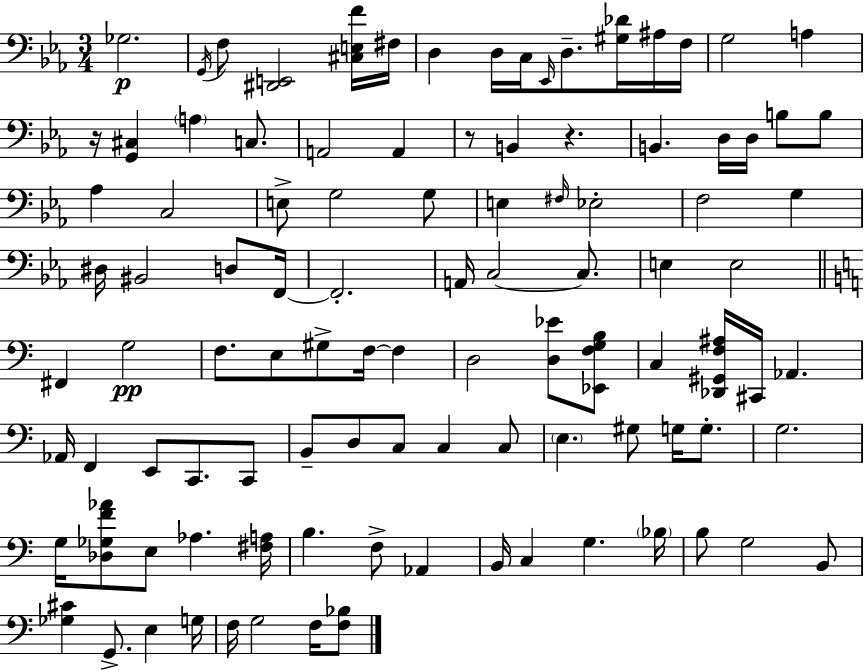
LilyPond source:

{
  \clef bass
  \numericTimeSignature
  \time 3/4
  \key ees \major
  ges2.\p | \acciaccatura { g,16 } f8 <dis, e,>2 <cis e f'>16 fis16 | d4 d16 c16 \grace { ees,16 } d8.-- <gis des'>16 ais16 f16 | g2 a4 | \break r16 <g, cis>4 \parenthesize a4 c8. | a,2 a,4 | r8 b,4 r4. | b,4. d16 d16 b8 b8 | \break aes4 c2 | e8-> g2 g8 | e4 \grace { fis16 } ees2-. | f2 g4 | \break dis16 bis,2 d8 f,16~ | f,2.-. | a,16 c2~ c8. | e4 e2 | \break \bar "||" \break \key c \major fis,4 g2\pp | f8. e8 gis8-> f16~ f4 | d2 <d ees'>8 <ees, f g b>8 | c4 <des, gis, f ais>16 cis,16 aes,4. | \break aes,16 f,4 e,8 c,8. c,8 | b,8-- d8 c8 c4 c8 | \parenthesize e4. gis8 g16 g8.-. | g2. | \break g16 <des ges f' aes'>8 e8 aes4. <fis a>16 | b4. f8-> aes,4 | b,16 c4 g4. \parenthesize bes16 | b8 g2 b,8 | \break <ges cis'>4 g,8.-> e4 g16 | f16 g2 f16 <f bes>8 | \bar "|."
}